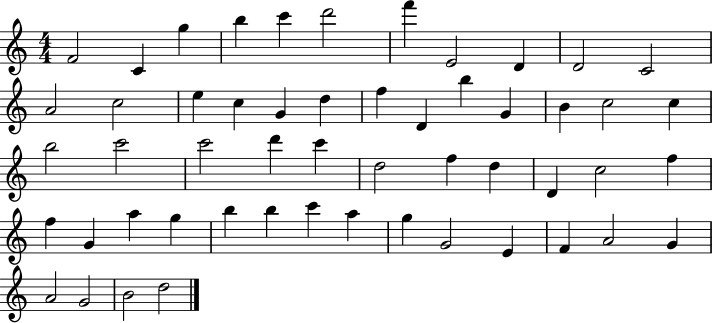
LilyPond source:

{
  \clef treble
  \numericTimeSignature
  \time 4/4
  \key c \major
  f'2 c'4 g''4 | b''4 c'''4 d'''2 | f'''4 e'2 d'4 | d'2 c'2 | \break a'2 c''2 | e''4 c''4 g'4 d''4 | f''4 d'4 b''4 g'4 | b'4 c''2 c''4 | \break b''2 c'''2 | c'''2 d'''4 c'''4 | d''2 f''4 d''4 | d'4 c''2 f''4 | \break f''4 g'4 a''4 g''4 | b''4 b''4 c'''4 a''4 | g''4 g'2 e'4 | f'4 a'2 g'4 | \break a'2 g'2 | b'2 d''2 | \bar "|."
}